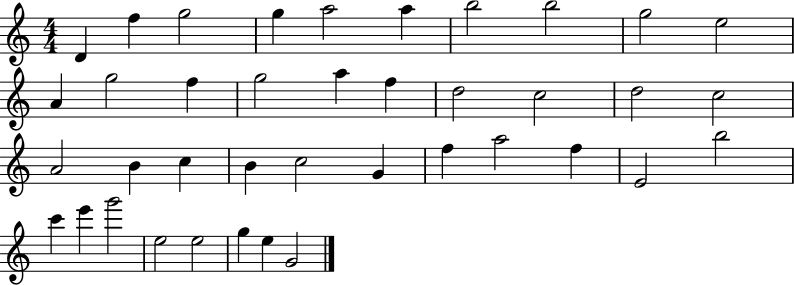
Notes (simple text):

D4/q F5/q G5/h G5/q A5/h A5/q B5/h B5/h G5/h E5/h A4/q G5/h F5/q G5/h A5/q F5/q D5/h C5/h D5/h C5/h A4/h B4/q C5/q B4/q C5/h G4/q F5/q A5/h F5/q E4/h B5/h C6/q E6/q G6/h E5/h E5/h G5/q E5/q G4/h